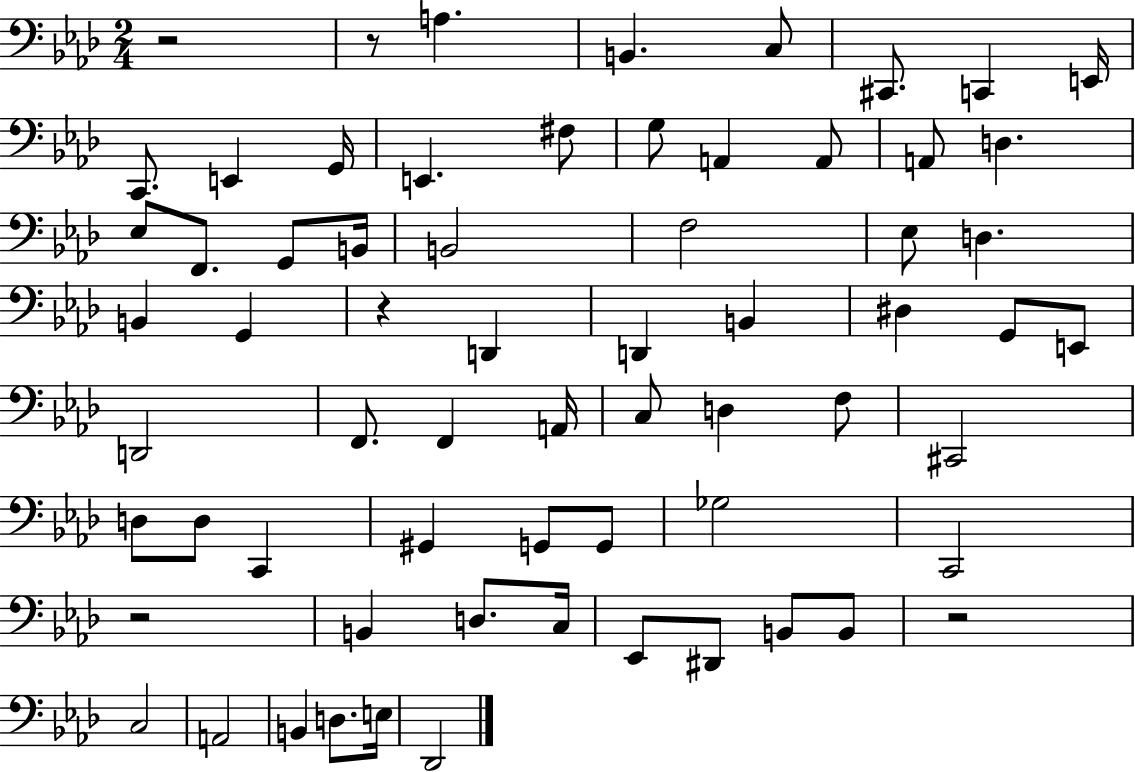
X:1
T:
M:2/4
L:1/8
K:Ab clef=bass
z4 | z =A,3 | =B,,3 C, | ^C,,3/2 =C,,2 =E,,/2 |
C,,3/2 =E,,2 G,,/2 | =E,,3 ^F, | G, =A,,2 =A,, | =A,, =D,3 |
E, F,,3/2 G,, =B,,/2 | =B,,4 | F,4 | E, =D,3 |
=B,,2 G,,2 | z2 =D,,2 | =D,,2 =B,,2 | ^D,2 G,, =E,, |
=D,,4 | F,,3/2 F,,2 =A,,/2 | C, =D,2 F, | ^C,,4 |
=D, =D, C,,2 | ^G,,2 =G,, =G,, | _G,4 | C,,4 |
z4 | =B,,2 =D,3/2 C,/2 | E,, ^D,, =B,, =B,, | z4 |
C,4 | =A,,4 | =B,,2 =D,3/2 =E,/2 | D,,4 |]